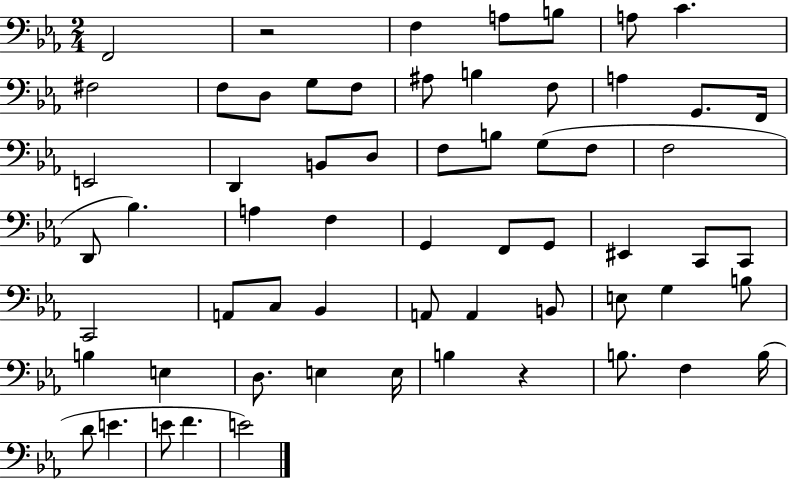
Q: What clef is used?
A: bass